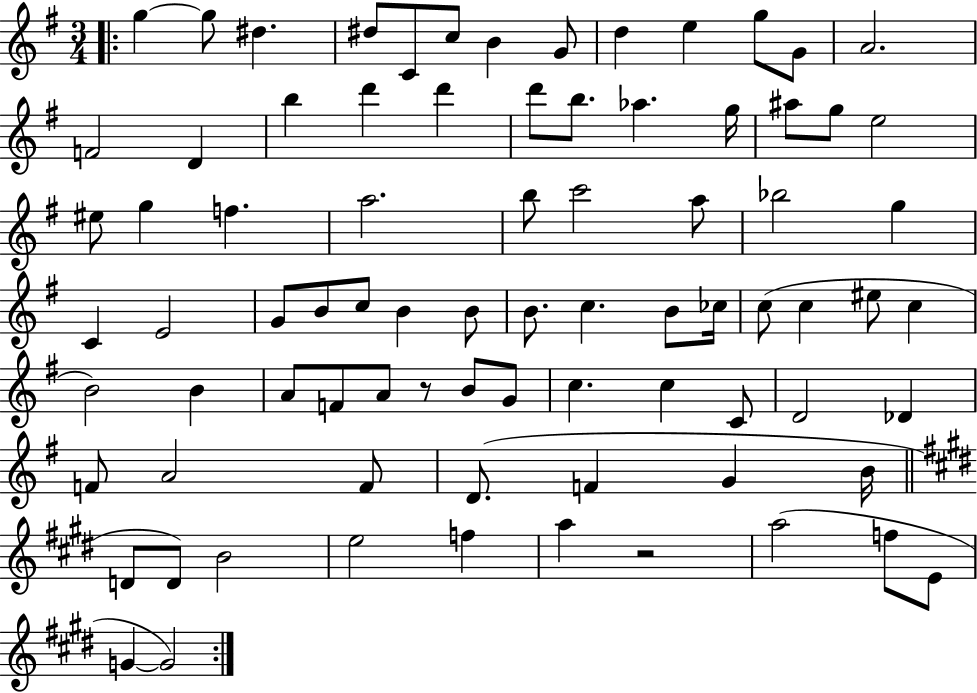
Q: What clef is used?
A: treble